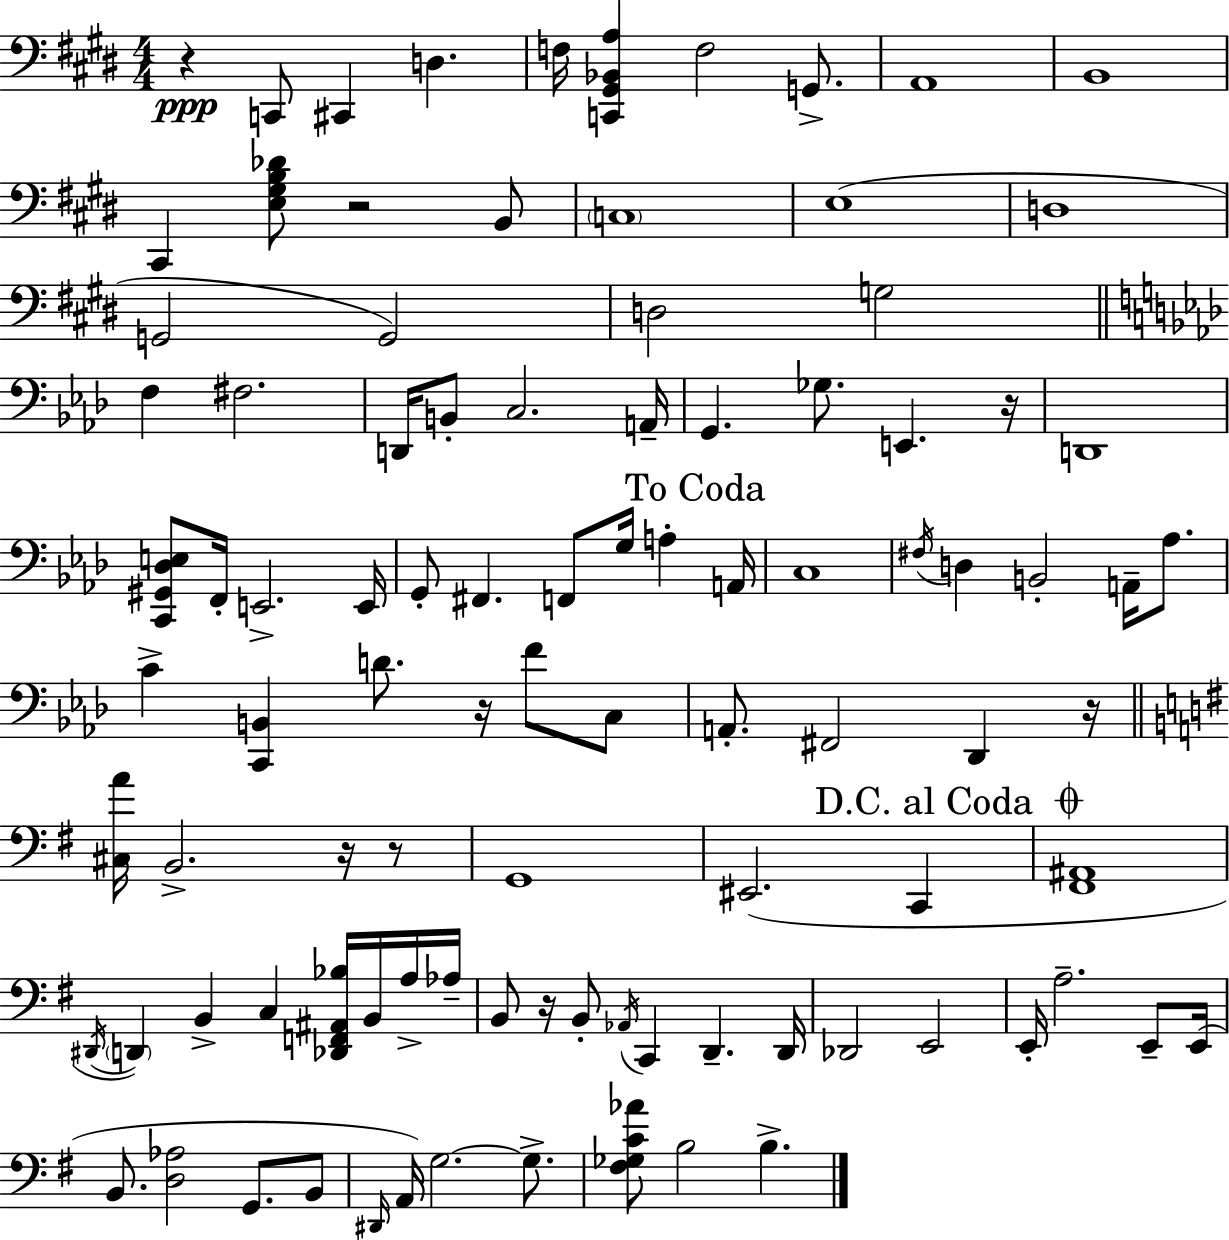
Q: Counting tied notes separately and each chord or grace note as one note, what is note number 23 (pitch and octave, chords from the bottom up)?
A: B2